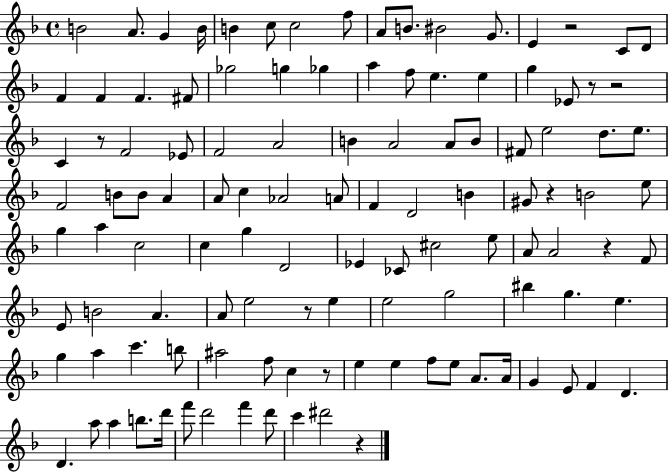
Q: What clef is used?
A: treble